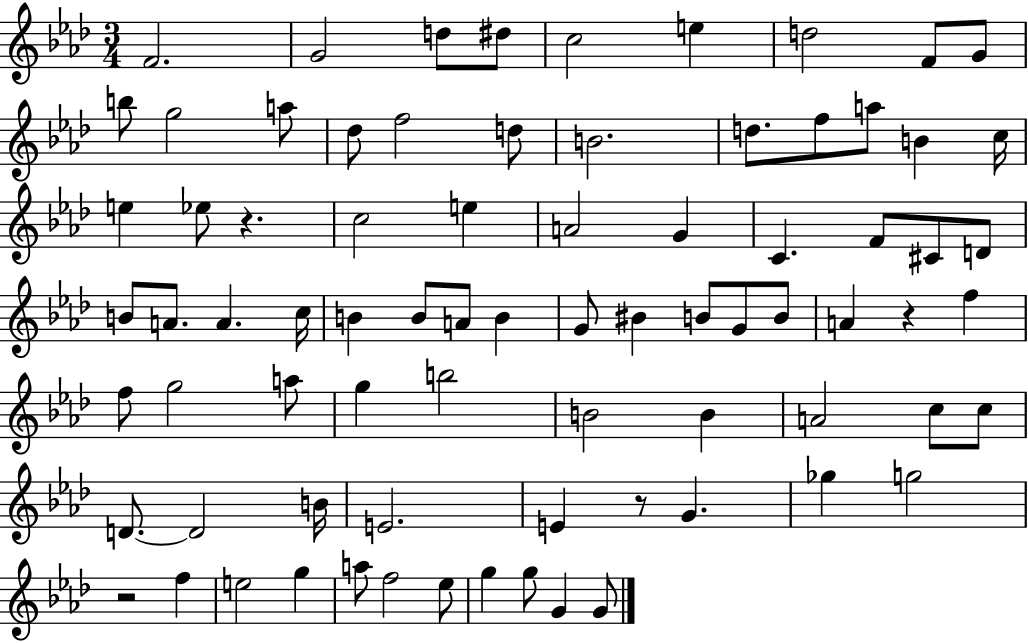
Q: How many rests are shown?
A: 4